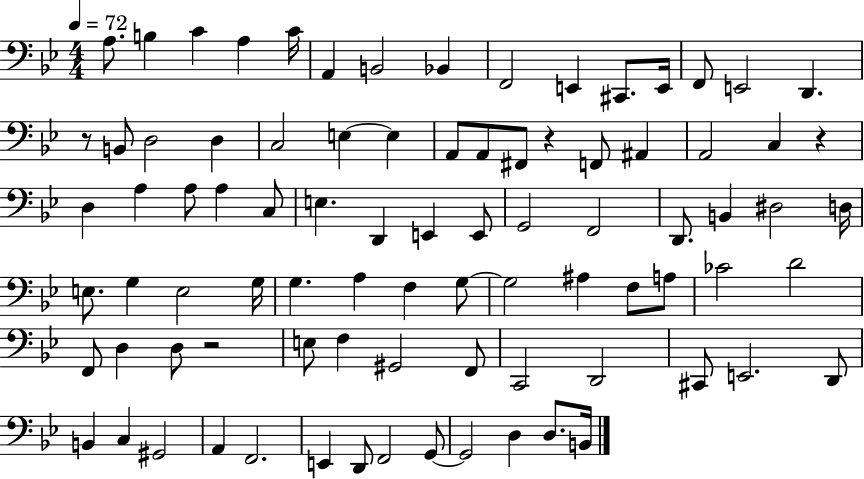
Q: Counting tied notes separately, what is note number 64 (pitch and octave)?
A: F2